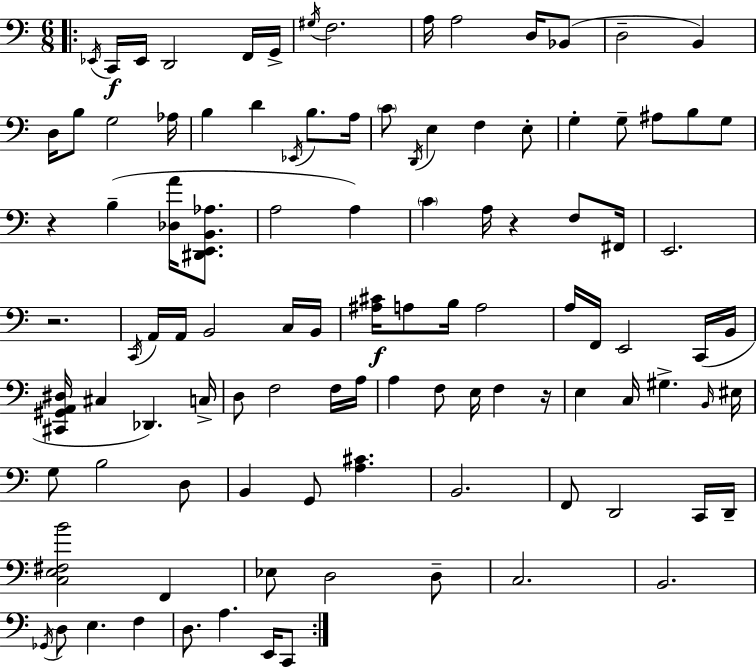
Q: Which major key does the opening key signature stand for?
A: C major